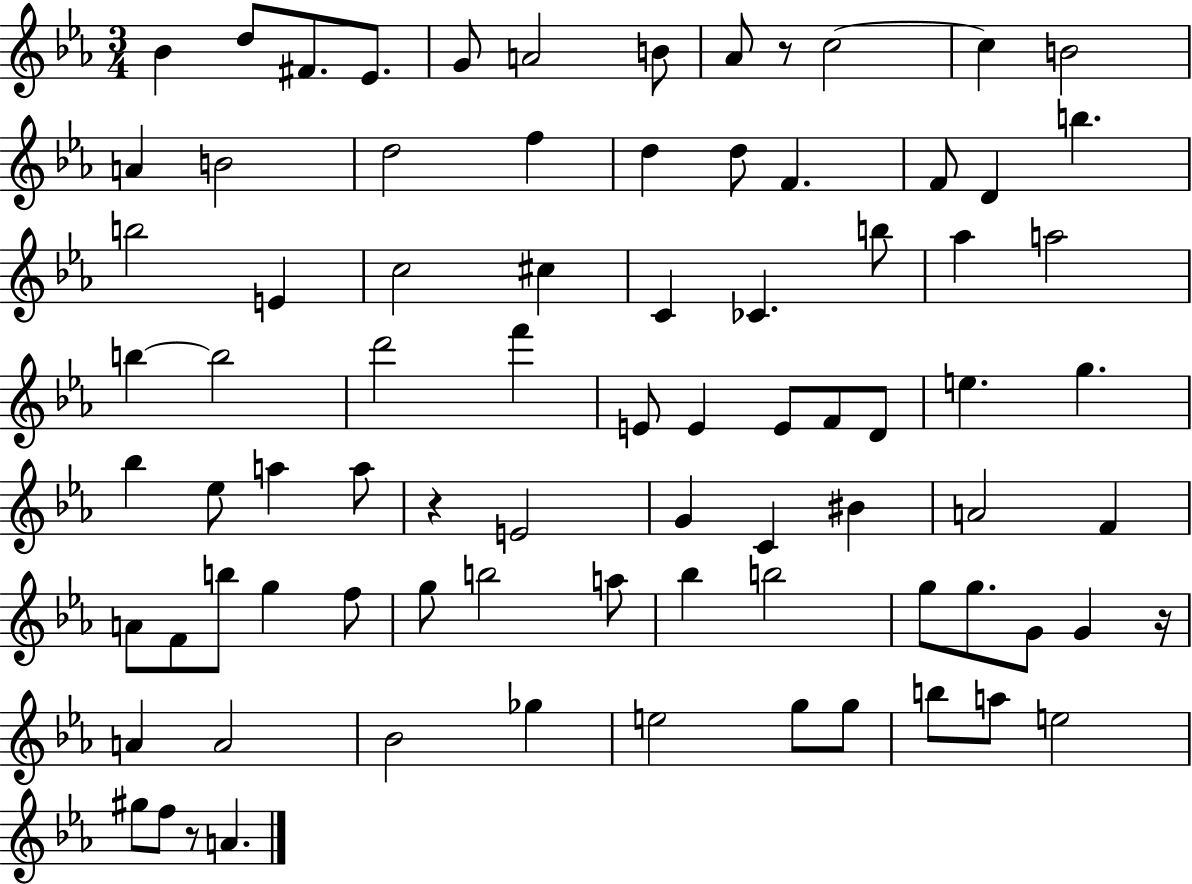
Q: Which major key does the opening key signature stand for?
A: Eb major